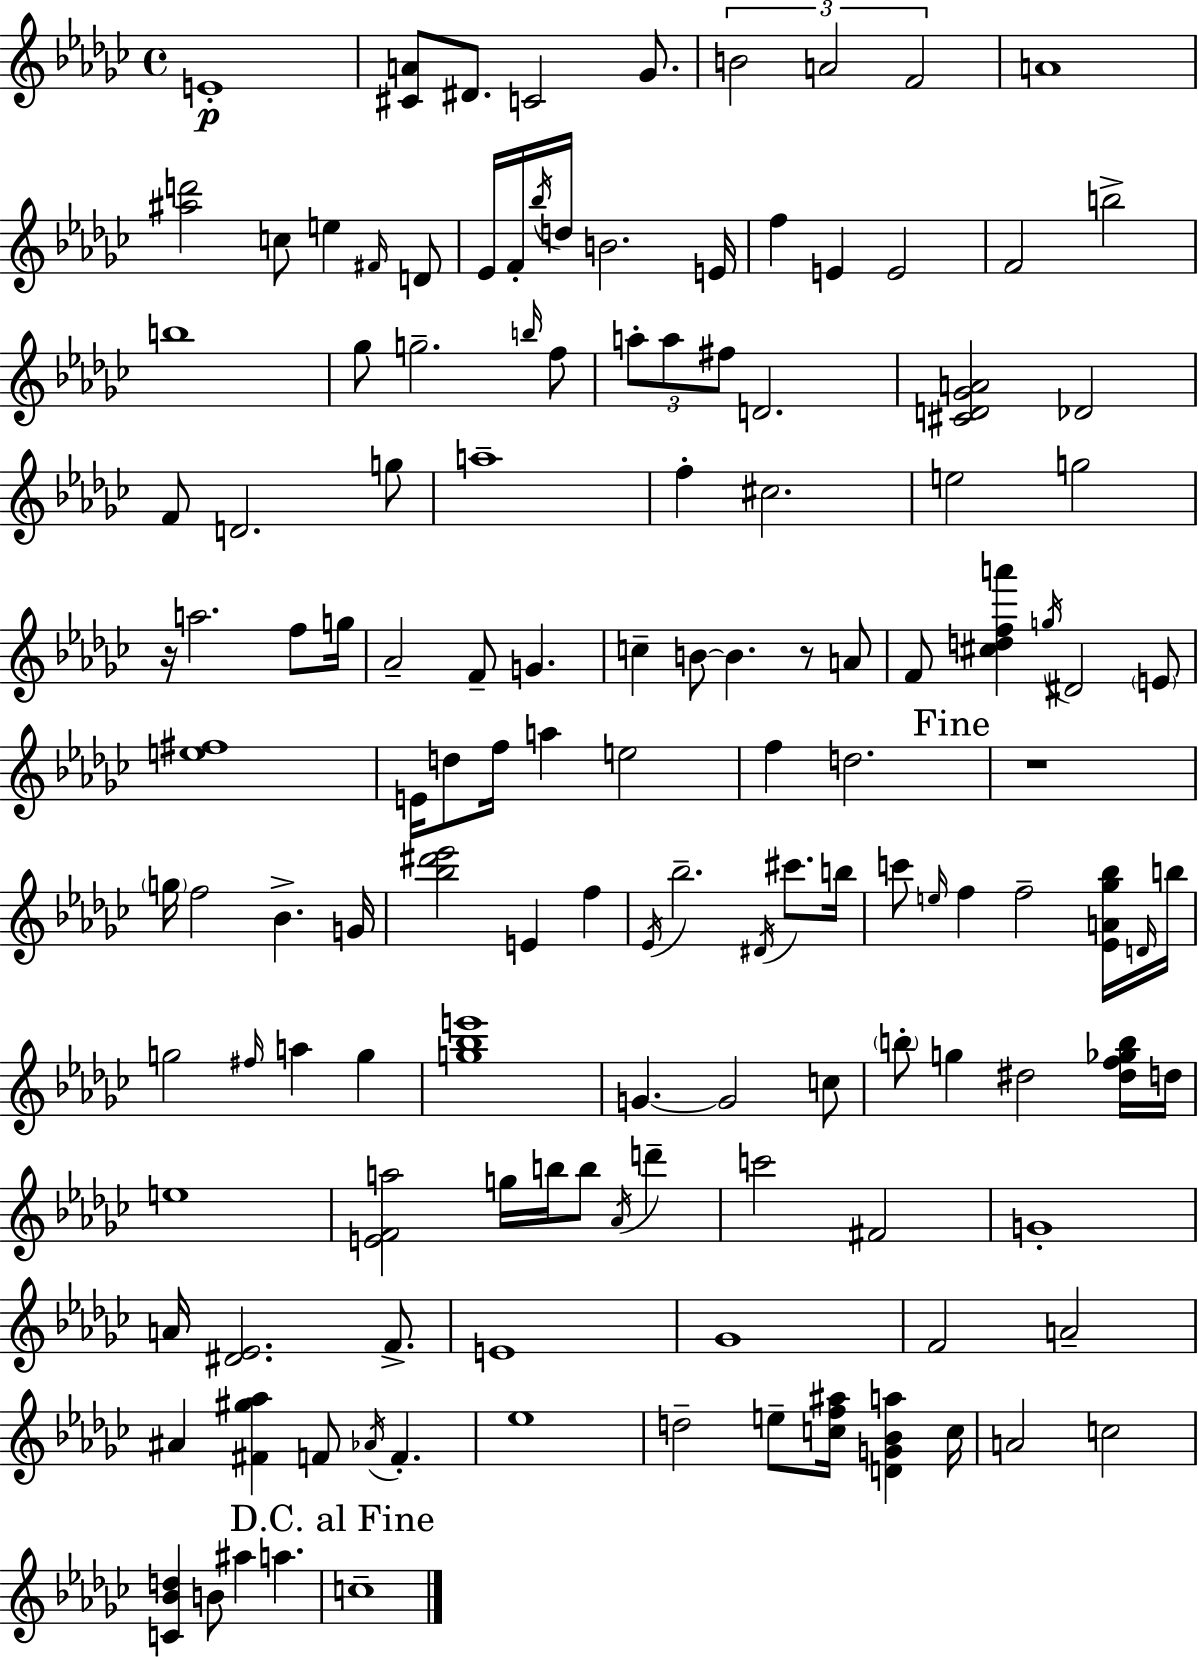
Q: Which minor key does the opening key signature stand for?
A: Eb minor